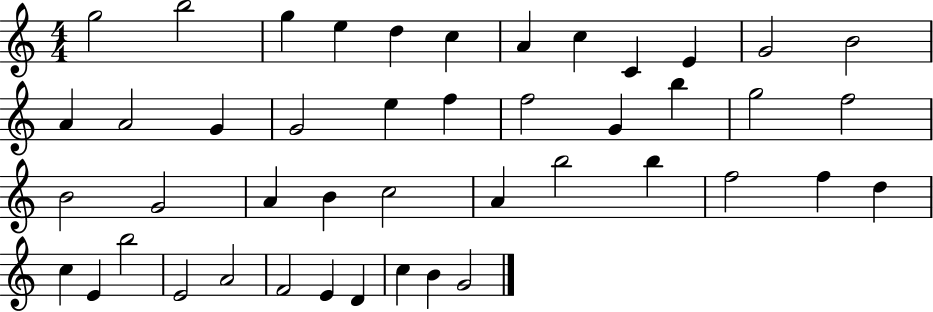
X:1
T:
M:4/4
L:1/8
K:C
g4 b4 | g2 e2 d2 c2 | A2 c2 C2 E2 | G4 B4 |
A2 A4 G2 | G4 e2 f2 | f4 G2 b2 | g4 f4 |
B4 G4 | A2 B2 c4 | A2 b4 b2 | f4 f2 d2 |
c2 E2 b4 | E4 A4 | F4 E2 D2 | c2 B2 G4 |]